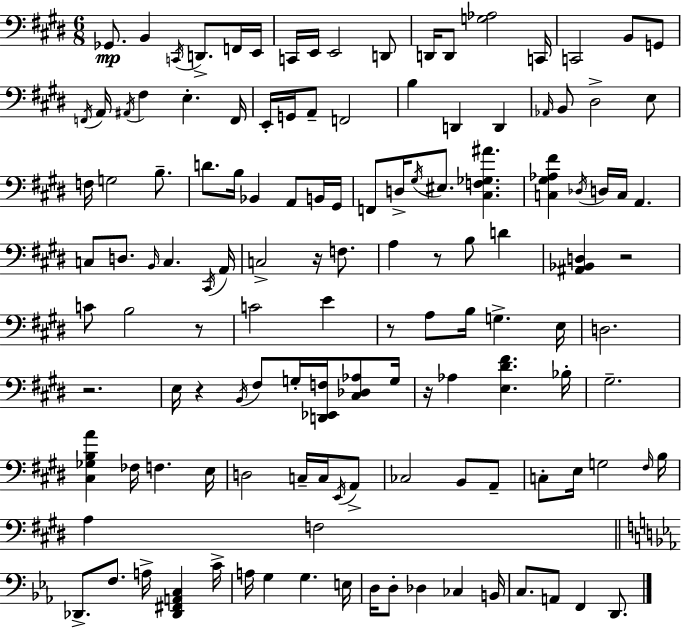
{
  \clef bass
  \numericTimeSignature
  \time 6/8
  \key e \major
  ges,8.\mp b,4 \acciaccatura { c,16 } d,8.-> f,16 e,16 | c,16 e,16 e,2 d,8 | d,16 d,8 <g aes>2 c,16 | c,2 b,8 g,8 | \break \acciaccatura { f,16 } a,16 \acciaccatura { ais,16 } fis4 e4.-. f,16 | e,16-. g,16 a,8-- f,2 | b4 d,4 d,4 | \grace { aes,16 } b,8 dis2-> e8 | \break f16 g2 b8.-- | d'8. b16 bes,4 a,8 b,16 gis,16 | f,8 d16-> \acciaccatura { gis16 } eis8. <cis f ges ais'>4. | <c gis aes fis'>4 \acciaccatura { des16 } d16 c16 a,4. | \break c8 d8. \grace { b,16 } c4. \acciaccatura { cis,16 } a,16 | c2-> r16 f8. | a4 r8 b8 d'4 | <ais, bes, d>4 r2 | \break c'8 b2 r8 | c'2 e'4 | r8 a8 b16 g4.-> e16 | d2. | \break r2. | e16 r4 \acciaccatura { b,16 } fis8 g16-. <d, ees, f>16 <cis des aes>8 g16 | r16 aes4 <e dis' fis'>4. bes16-. | gis2.-- | \break <cis ges b a'>4 fes16 f4. e16 | d2 c16-- c16 \acciaccatura { e,16 } a,8-> | ces2 b,8 a,8-- | c8-. e16 g2 \grace { fis16 } b16 | \break a4 f2 | \bar "||" \break \key c \minor des,8.-> f8. a16-> <des, fis, a, c>4 c'16-> | a16 g4 g4. e16 | d16 d8-. des4 ces4 b,16 | c8. a,8 f,4 d,8. | \break \bar "|."
}